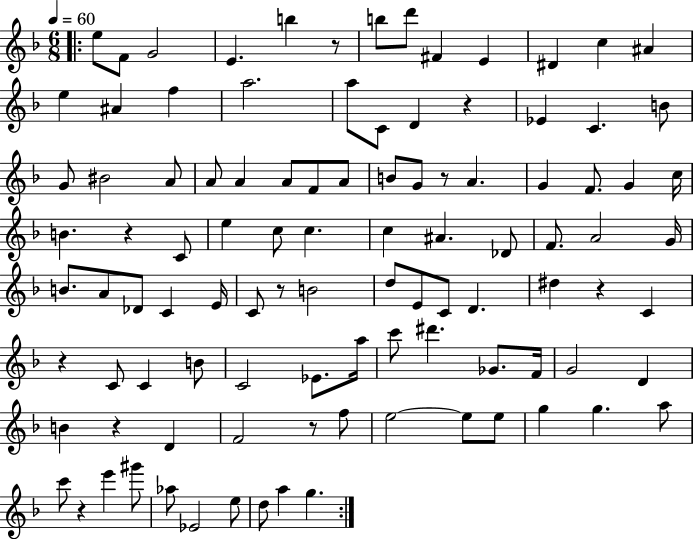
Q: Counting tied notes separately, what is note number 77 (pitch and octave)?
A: F5